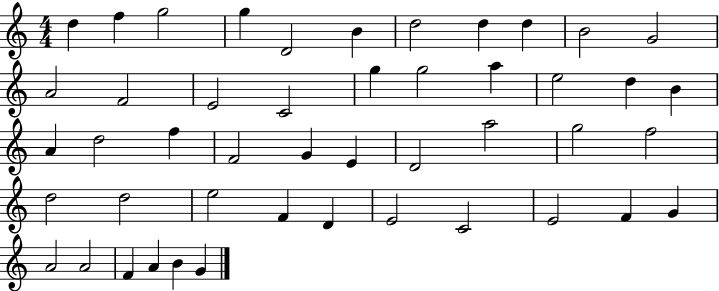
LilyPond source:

{
  \clef treble
  \numericTimeSignature
  \time 4/4
  \key c \major
  d''4 f''4 g''2 | g''4 d'2 b'4 | d''2 d''4 d''4 | b'2 g'2 | \break a'2 f'2 | e'2 c'2 | g''4 g''2 a''4 | e''2 d''4 b'4 | \break a'4 d''2 f''4 | f'2 g'4 e'4 | d'2 a''2 | g''2 f''2 | \break d''2 d''2 | e''2 f'4 d'4 | e'2 c'2 | e'2 f'4 g'4 | \break a'2 a'2 | f'4 a'4 b'4 g'4 | \bar "|."
}